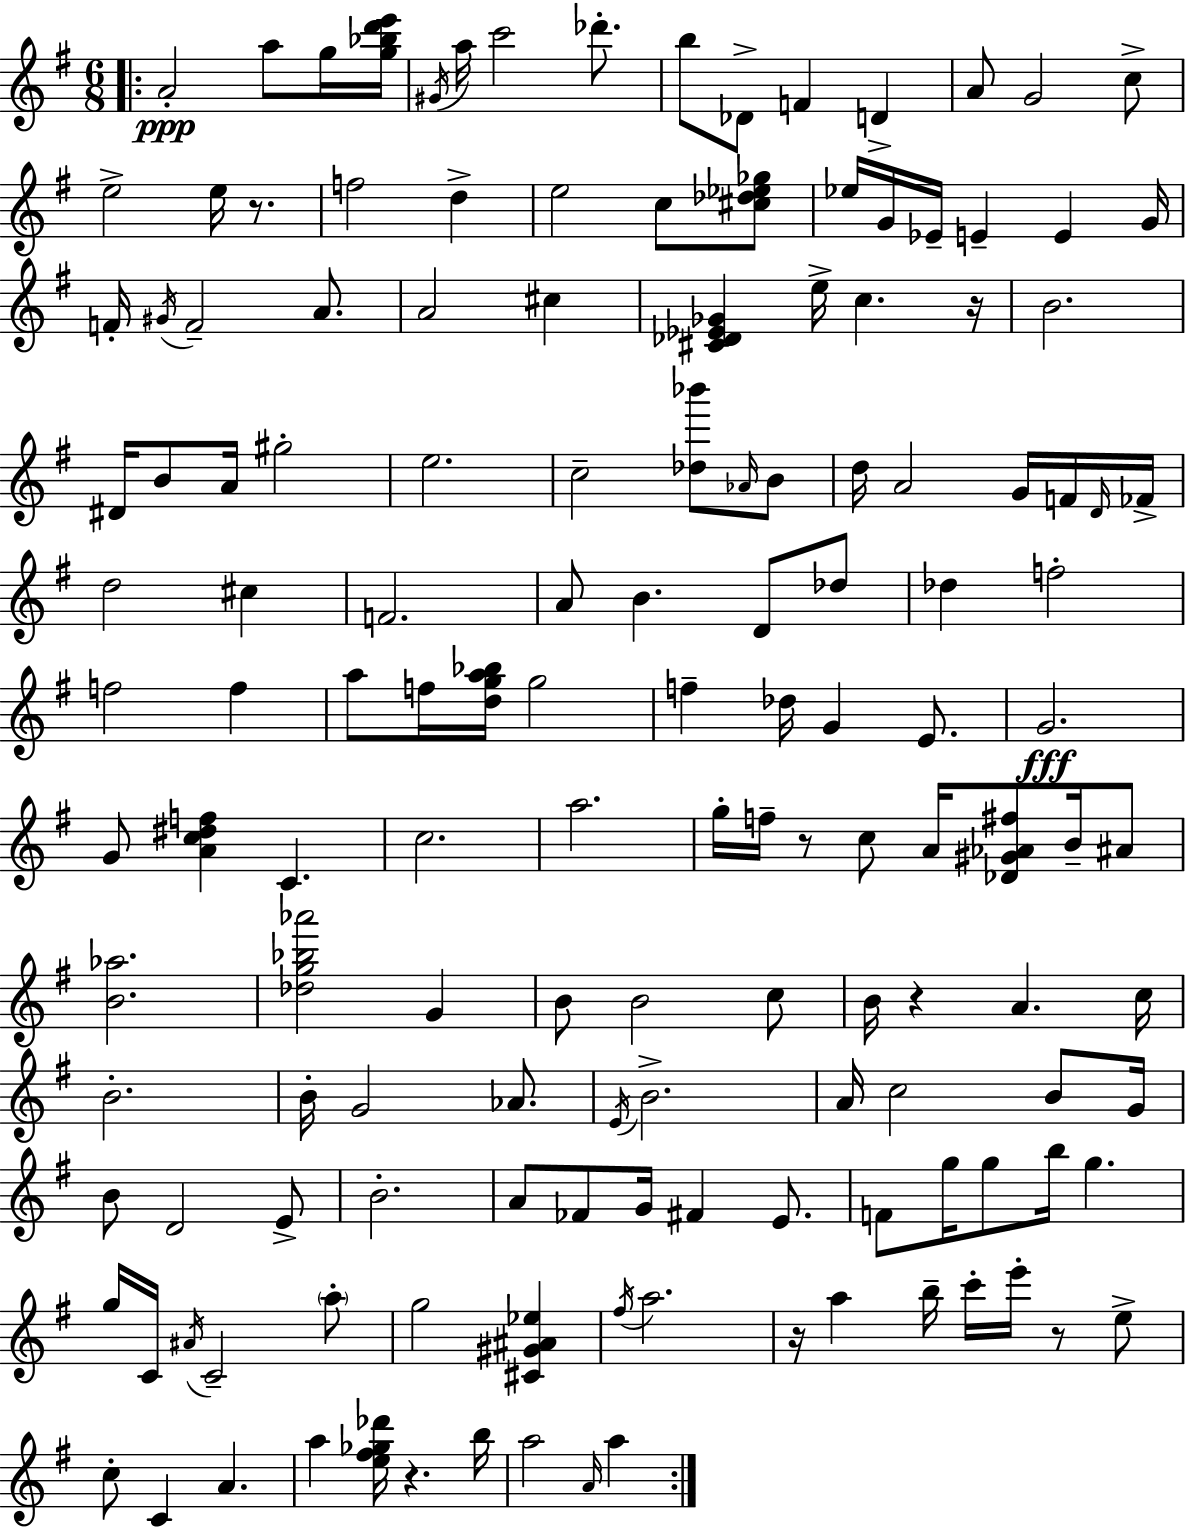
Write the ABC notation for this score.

X:1
T:
M:6/8
L:1/8
K:G
|: !ppp!.A4 a g/2 [g_bd'e']/2 | {/^G/2} a/2 c'4 ._d'3/2 | b !accent!_D =F2 !accent!=D2 | A G4 !accent!c |
!accent!e4 e/2 z3/2 | =f4 !accent!d2 | e4 c [^c_d_e_g] | _e/2 G/2 !tenuto!_E/2 !tenuto!=E2 =E2 G/2 |
.=F/2 {/^G/2} !tenuto!=F4 A3/2 | A4 ^c2 | [^C_D_E_G]2 !accent!=e/2 =c3 z/2 | B6 |
^D/2 B A/2 .^g4 | e6 | !tenuto!c4 [_d_b'] {_A/2} =B | d/2 A4 G/2 =F/2 {D/2} !accent!_F/2 |
d4 ^c2 | =F6 | A B3 D _d | _d2 .=f4 |
=f4 =f2 | a =f/2 [dga_b]/2 g4 | !tenuto!=f2 _d/2 G2 E3/2 | !fff!G6 |
G [Ac^d=f]2 C3 | c6 | a6 | .g/2 !tenuto!=f/2 z c A/2 [_D^G_A^f] !tenuto!B/2 ^A |
[B_a]6 | [_dg_b_a']4 G2 | B B4 c | B/2 z2 A3 c/2 |
.B6 | .B/2 G4 _A3/2 | {/E/2} !accent!B6 | A/2 c4 B G/2 |
B D4 !accent!E | .B6 | A _F G/2 ^F2 E3/2 | =F g/2 g b/2 g3 |
g/2 C/2 {/^A/2} !tenuto!C4 .=a | g4 [^C^G^A_e]2 | {/f/2} a6 | z/2 a2 !tenuto!b/2 .c'/2 .e'/2 z !accent!e |
.c C2 A3 | a2 [ef_g_d']/2 z3 b/2 | a4 {A/2} a2 :|